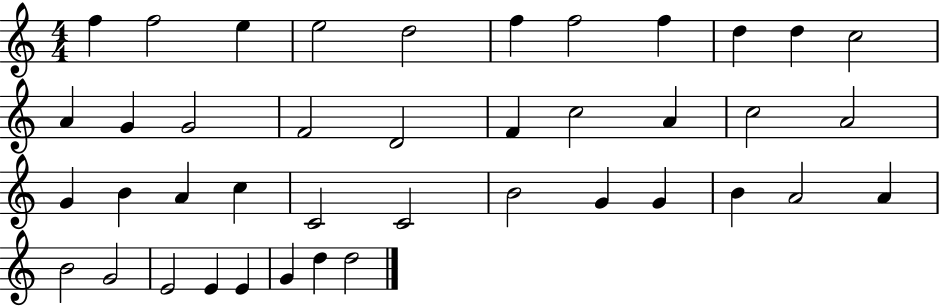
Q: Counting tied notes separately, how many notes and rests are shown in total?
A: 41